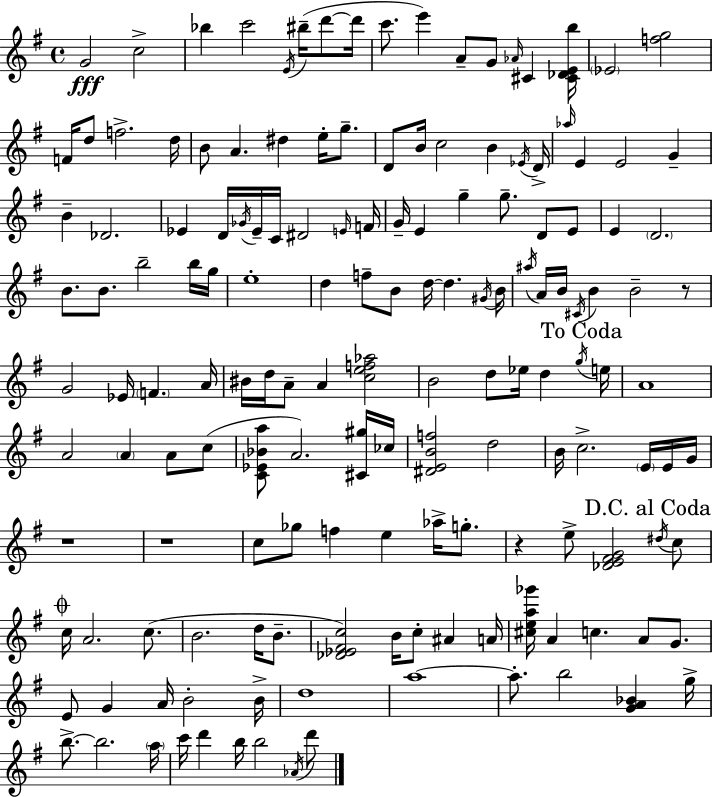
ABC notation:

X:1
T:
M:C
L:1/8
K:Em
!fff!G4 !accent!c4 | _b2 c'4 {/E/2} (!tenuto!^b/2 d'- d'/2 | c'3/2 e'2) !tenuto!A G {_A/2} ^C2 [^C_DEb]/2 | _E4 [=fg]4 |
=F/2 d !accent!=f6 d/2 | B A3 ^d2 .e/2 !tenuto!g3/2 | D B/2 c4 B2 {/_E/2} !accent!D/2 | {_a/2} E2 E4 !tenuto!G2 |
!tenuto!B2 _D6 | _E2 D/2 {/_G/2} !tenuto!_E/2 C/2 ^D4 {=E/2} =F/2 | !tenuto!G/2 E2 !tenuto!g2 !tenuto!g3/2 D E | E2 D6 |
B3/2 B3/2 !tenuto!b4 b/2 g/2 | .e8 | d2 !tenuto!=f B d/2- d3 {/^G/2} B/2 | {/^a/2} =A/2 B/2 {/^C/2} B2 !tenuto!B4 z |
G4 _E/2 =F3 A/2 | ^B/2 d/2 !tenuto!A A2 [ce=f_a]4 | B4 d _e/2 d2 {/g/2} =e/2 "^To Coda"| A8 |
A4 A2 A (c | [C_E_Ba] A6) [^C^g]/2 _c/2 | [^DEB=f]4 =d4 | B/2 !accent!c6 E/2 E/2 G/2 |
z8 | z8 | c _g =f2 e2 !accent!_a/2 .=g3/2 | z2 !accent!e [_DEFG]4 {/^d/2} c "^D.C. al Coda"|
!coda!c/2 A6 (c3/2 | B6 d/2 !tenuto!B3/2 | [_D_EFc]4) B/2 .c ^A2 =A/2 | [^cea_g']/2 A2 =c3 A =G3/2 |
E G2 A/2 .B4 !accent!B/2 | d8 | a8- | .a3/2 b4 [GA_B]2 !accent!g/2 |
!accent!b3/2- b6 a/2 | c'/2 d'2 b/2 b4 {/_A/2} d' |]